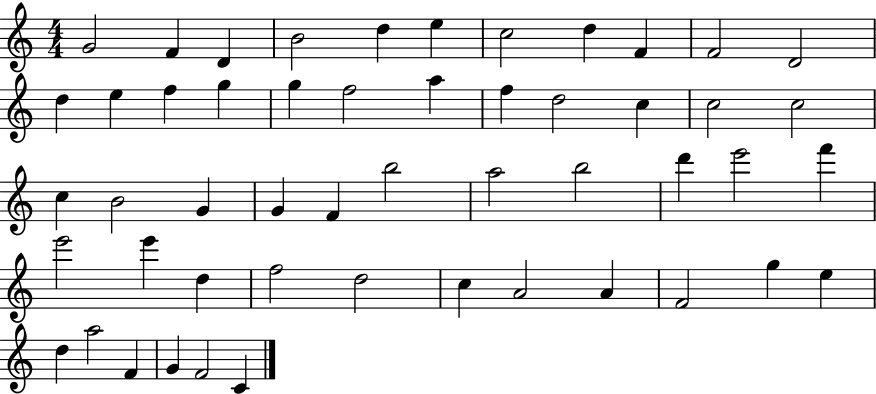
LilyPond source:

{
  \clef treble
  \numericTimeSignature
  \time 4/4
  \key c \major
  g'2 f'4 d'4 | b'2 d''4 e''4 | c''2 d''4 f'4 | f'2 d'2 | \break d''4 e''4 f''4 g''4 | g''4 f''2 a''4 | f''4 d''2 c''4 | c''2 c''2 | \break c''4 b'2 g'4 | g'4 f'4 b''2 | a''2 b''2 | d'''4 e'''2 f'''4 | \break e'''2 e'''4 d''4 | f''2 d''2 | c''4 a'2 a'4 | f'2 g''4 e''4 | \break d''4 a''2 f'4 | g'4 f'2 c'4 | \bar "|."
}